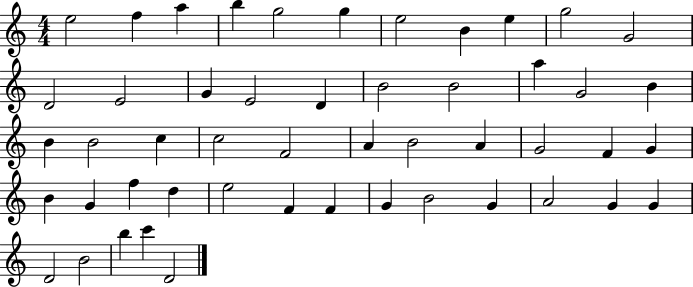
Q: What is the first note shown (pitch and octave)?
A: E5